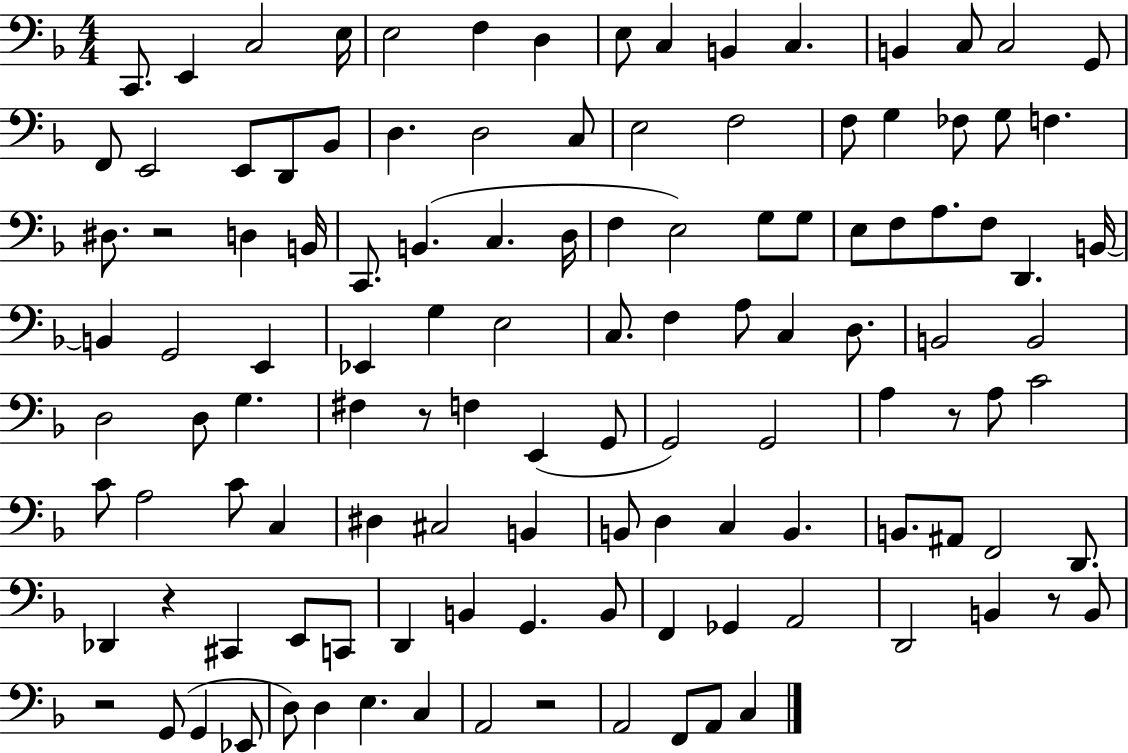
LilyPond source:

{
  \clef bass
  \numericTimeSignature
  \time 4/4
  \key f \major
  c,8. e,4 c2 e16 | e2 f4 d4 | e8 c4 b,4 c4. | b,4 c8 c2 g,8 | \break f,8 e,2 e,8 d,8 bes,8 | d4. d2 c8 | e2 f2 | f8 g4 fes8 g8 f4. | \break dis8. r2 d4 b,16 | c,8. b,4.( c4. d16 | f4 e2) g8 g8 | e8 f8 a8. f8 d,4. b,16~ | \break b,4 g,2 e,4 | ees,4 g4 e2 | c8. f4 a8 c4 d8. | b,2 b,2 | \break d2 d8 g4. | fis4 r8 f4 e,4( g,8 | g,2) g,2 | a4 r8 a8 c'2 | \break c'8 a2 c'8 c4 | dis4 cis2 b,4 | b,8 d4 c4 b,4. | b,8. ais,8 f,2 d,8. | \break des,4 r4 cis,4 e,8 c,8 | d,4 b,4 g,4. b,8 | f,4 ges,4 a,2 | d,2 b,4 r8 b,8 | \break r2 g,8( g,4 ees,8 | d8) d4 e4. c4 | a,2 r2 | a,2 f,8 a,8 c4 | \break \bar "|."
}